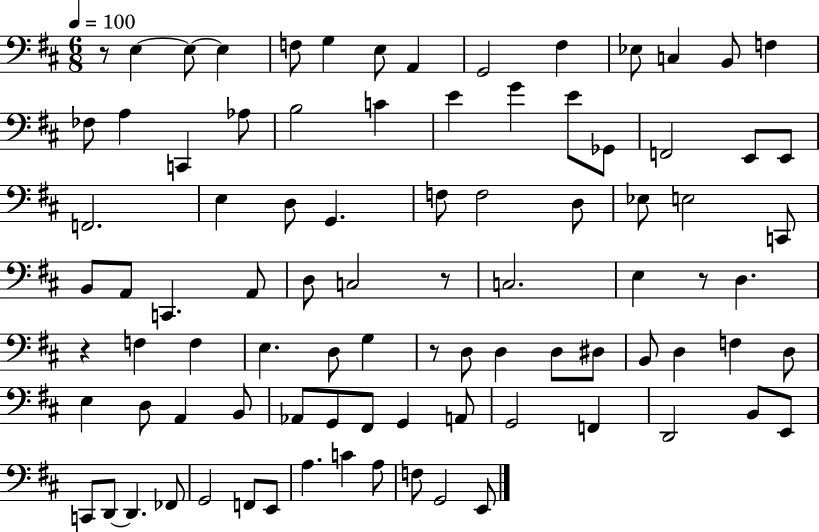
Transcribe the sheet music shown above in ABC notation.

X:1
T:
M:6/8
L:1/8
Q:1/4=100
K:D clef=bass
z E,2- E,- E,2 | =F, G,2 E, A,,2 | G,,4 F,2 | _E, =C,2 B,, =F,2 |
_F, A,2 =C,,2 _A, | B,4 =C2 | E2 G2 E _G,, | =F,,4 E,, E,, |
=F,,6 | E,2 D, G,,3 | =F, =F,4 D, | _E, =E,4 =C,, |
B,, A,, =C,,3 A,, | D, =C,4 z | =C,6 | E,2 z D,3 |
z2 =F,2 =F,2 | E,3 D, G,2 | z D, D,2 D, ^D, | B,, D,2 =F,2 D, |
E,2 D, A,,2 B,, | _A,, G,, F,, G,,2 =A,, | G,,4 =F,,2 | D,,4 B,, E,, |
=C,, D,,- D,,3 _F,, | G,,4 =F,, E,, | A,3 =C2 A, | =F, G,,4 E,, |]